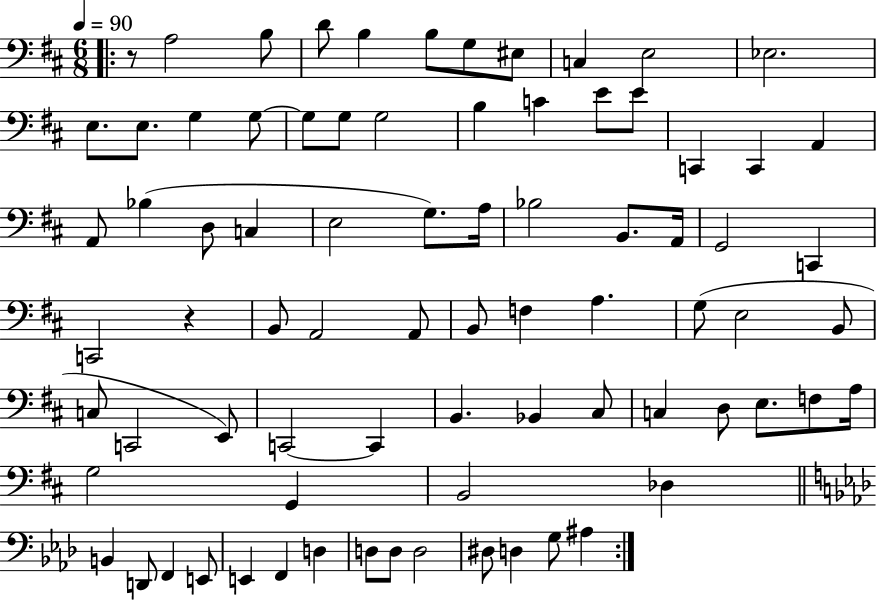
{
  \clef bass
  \numericTimeSignature
  \time 6/8
  \key d \major
  \tempo 4 = 90
  \repeat volta 2 { \bar ".|:" r8 a2 b8 | d'8 b4 b8 g8 eis8 | c4 e2 | ees2. | \break e8. e8. g4 g8~ | g8 g8 g2 | b4 c'4 e'8 e'8 | c,4 c,4 a,4 | \break a,8 bes4( d8 c4 | e2 g8.) a16 | bes2 b,8. a,16 | g,2 c,4 | \break c,2 r4 | b,8 a,2 a,8 | b,8 f4 a4. | g8( e2 b,8 | \break c8 c,2 e,8) | c,2~ c,4 | b,4. bes,4 cis8 | c4 d8 e8. f8 a16 | \break g2 g,4 | b,2 des4 | \bar "||" \break \key f \minor b,4 d,8 f,4 e,8 | e,4 f,4 d4 | d8 d8 d2 | dis8 d4 g8 ais4 | \break }
}